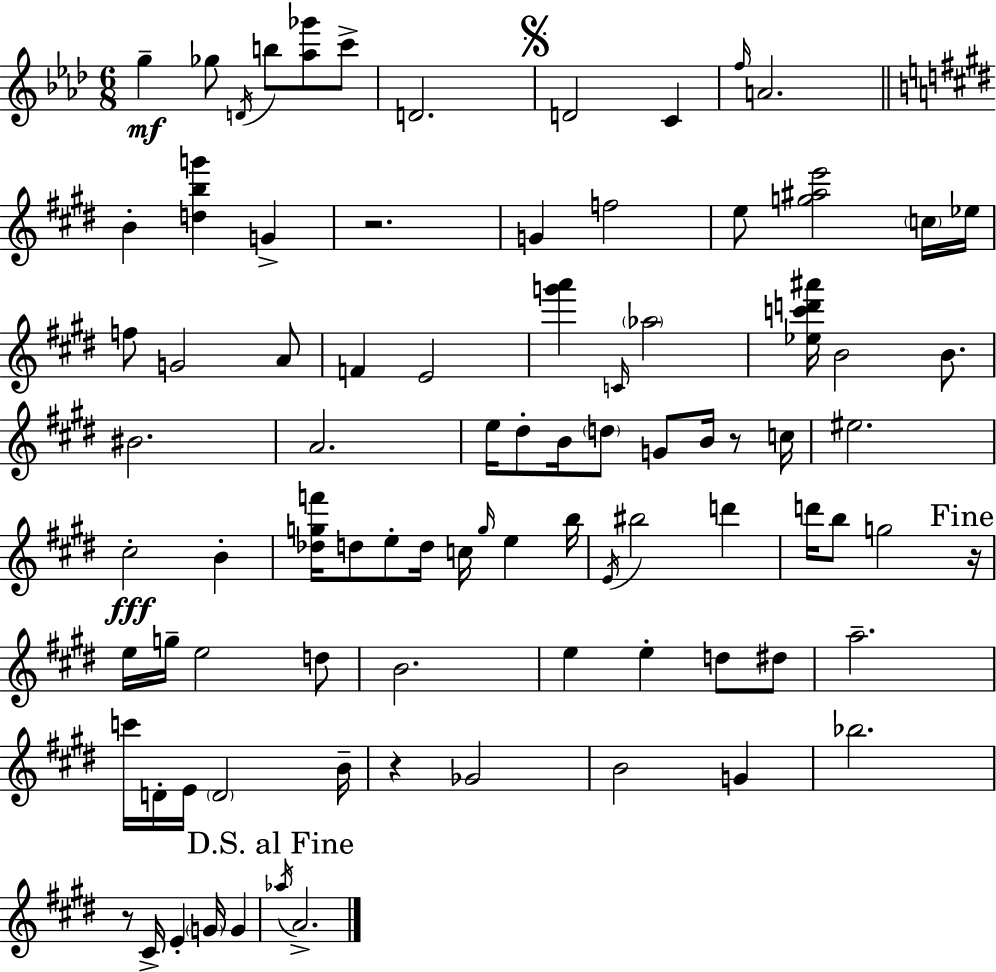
G5/q Gb5/e {D4/s} B5/e [Ab5,Gb6]/e C6/e D4/h. D4/h C4/q {F5/s} A4/h. B4/q [D5,B5,G6]/q G4/q R/h. G4/q F5/h E5/e [G5,A#5,E6]/h C5/s Eb5/s F5/e G4/h A4/e F4/q E4/h [G6,A6]/q {C4/s} Ab5/h [Eb5,C6,D6,A#6]/s B4/h B4/e. B#4/h. A4/h. E5/s D#5/e B4/s D5/e G4/e B4/s R/e C5/s E#5/h. C#5/h B4/q [Db5,G5,F6]/s D5/e E5/e D5/s C5/s {G5/s} E5/q B5/s {E4/s} B#5/h D6/q D6/s B5/e G5/h R/s E5/s G5/s E5/h D5/e B4/h. E5/q E5/q D5/e D#5/e A5/h. C6/s D4/s E4/s D4/h B4/s R/q Gb4/h B4/h G4/q Bb5/h. R/e C#4/s E4/q G4/s G4/q {Ab5/s} A4/h.